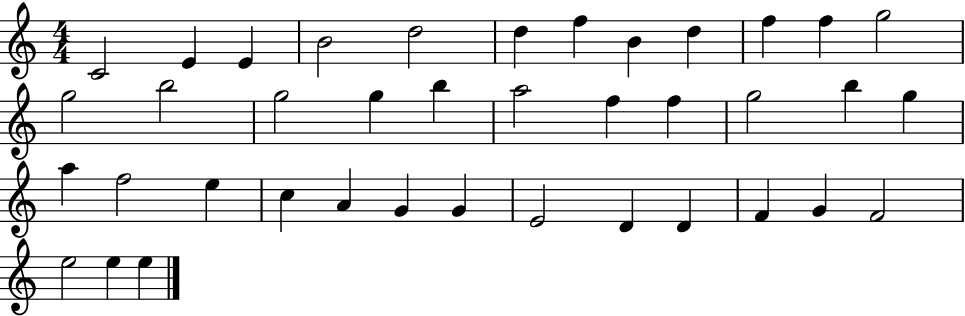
{
  \clef treble
  \numericTimeSignature
  \time 4/4
  \key c \major
  c'2 e'4 e'4 | b'2 d''2 | d''4 f''4 b'4 d''4 | f''4 f''4 g''2 | \break g''2 b''2 | g''2 g''4 b''4 | a''2 f''4 f''4 | g''2 b''4 g''4 | \break a''4 f''2 e''4 | c''4 a'4 g'4 g'4 | e'2 d'4 d'4 | f'4 g'4 f'2 | \break e''2 e''4 e''4 | \bar "|."
}